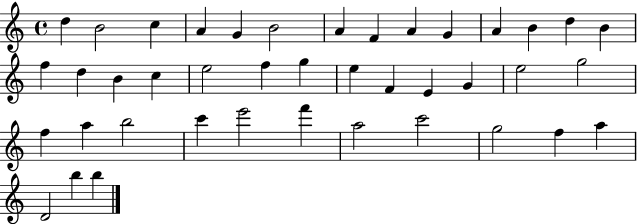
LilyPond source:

{
  \clef treble
  \time 4/4
  \defaultTimeSignature
  \key c \major
  d''4 b'2 c''4 | a'4 g'4 b'2 | a'4 f'4 a'4 g'4 | a'4 b'4 d''4 b'4 | \break f''4 d''4 b'4 c''4 | e''2 f''4 g''4 | e''4 f'4 e'4 g'4 | e''2 g''2 | \break f''4 a''4 b''2 | c'''4 e'''2 f'''4 | a''2 c'''2 | g''2 f''4 a''4 | \break d'2 b''4 b''4 | \bar "|."
}